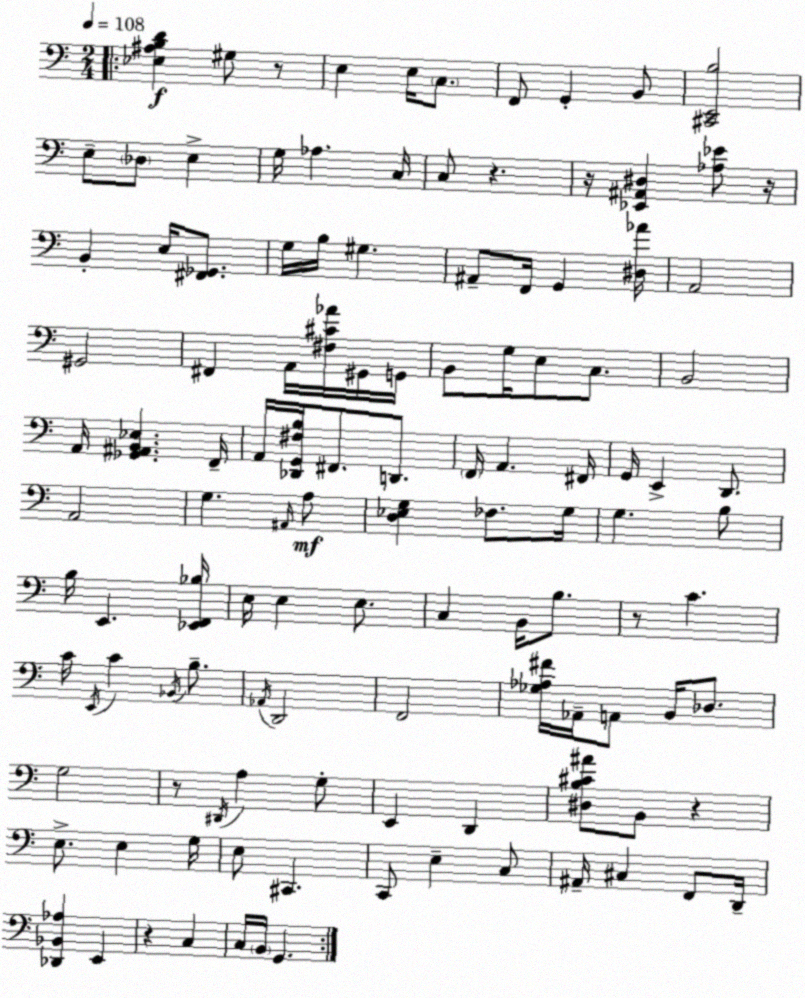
X:1
T:
M:2/4
L:1/8
Q:1/4=108
K:C clef=bass
|: !f![_E,^A,B,D]2 ^G, z | E,2 E,/2 C,3/2 | F,, .G,,2 B,, | [^C,,E,,B,]4 |
!tenuto!E, _D, !accent!E,2 | G,/2 _A,3 C,/2 | C, z3 | z/2 [_E,,^A,,^D,]2 [_A,_E] z/2 |
.B,,2 E,/2 [^F,,_G,,]3/2 | G,/2 B,/2 ^G,3 | !tenuto!^A,, F,,/2 G,,2 [^D,_A]/2 | A,,4 |
^G,,4 | ^F,,2 A,,/2 [^F,^C_A]/2 ^G,,/2 =G,,/2 | B,, G,/2 E, C,3/2 | B,,4 |
A,,/2 [_G,,^A,,B,,_E,]3 !tenuto!F,,/2 | A,,/2 [_D,,G,,^F,B,]/2 ^F,,3/2 =D,,3/2 | F,,/2 A,,3 ^F,,/2 | G,,/2 !accent!E,,2 D,,3/2 |
A,,4 | G,3 {^A,,/2} !mf!=A, | [D,_E,G,]2 _F,3/2 G,/2 | G,3 B, |
B,/2 E,,3 [_E,,F,,_B,]/2 | E,/2 E,2 E,3/2 | C,2 B,,/2 B,3/2 | z C3 |
C/2 {/E,,/2} C2 {/_B,,/2} !tenuto!=B,3/2 | {/_A,,/2} D,,4 | F,,4 | [_G,_A,^F]/2 !tenuto!_A,,/2 =A,, B,,/2 _D,3/2 |
G,4 | z {/^D,,/2} A,2 .G, | E,,2 D,,2 | [^D,B,^C^A] B,, z2 |
!accent!E,3/2 E,2 G,/2 | E, ^C,,3 | C,, !tenuto!E,2 C, | !tenuto!^A,,/2 ^C,2 F,, !tenuto!D,,/2 |
[_D,,_B,,_A,]2 E,,2 | z2 C,2 | C,/2 B,,/2 G,,3 :|